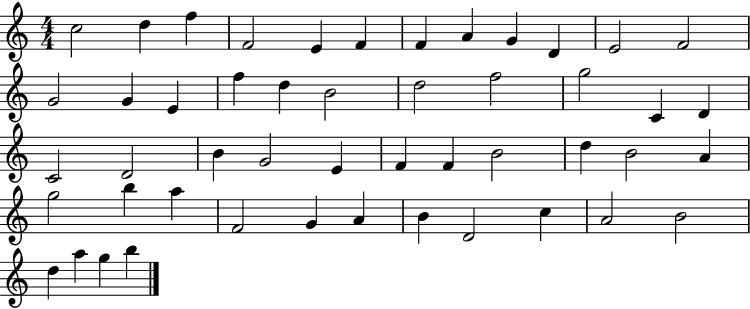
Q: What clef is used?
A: treble